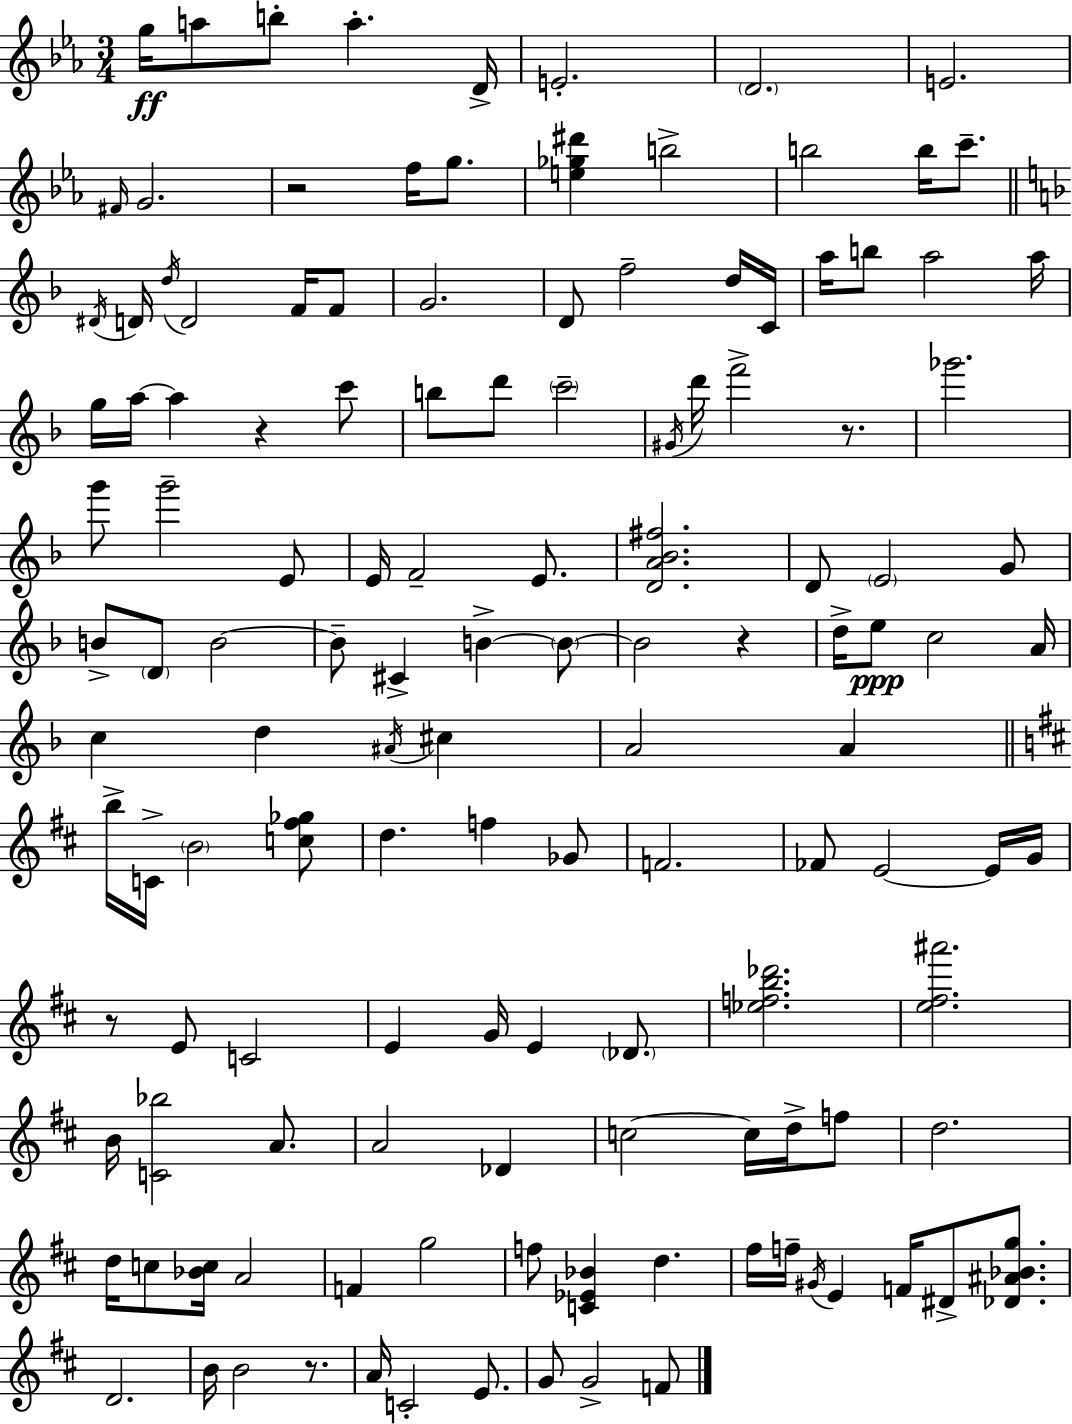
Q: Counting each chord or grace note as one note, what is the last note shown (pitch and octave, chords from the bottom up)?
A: F4